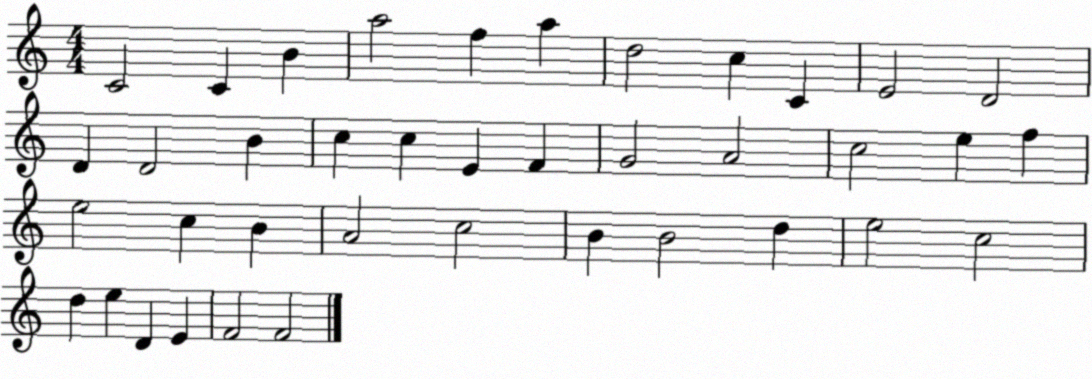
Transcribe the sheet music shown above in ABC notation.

X:1
T:
M:4/4
L:1/8
K:C
C4 C2 B2 | a4 f2 a2 | d4 c2 C2 | E4 D4 |
D2 D4 B2 | c2 c2 E2 F2 | G4 A4 | c4 e2 f2 |
e4 c2 B2 | A4 c4 | B2 B4 d2 | e4 c4 |
d2 e2 D2 E2 | F4 F4 |]